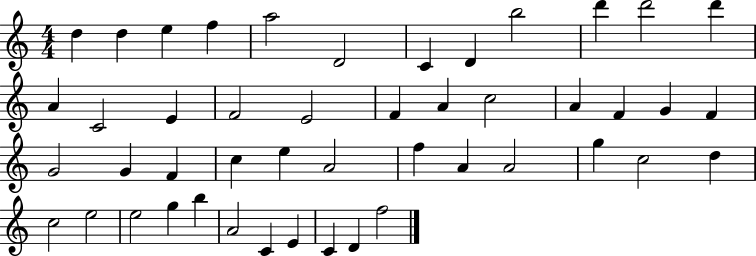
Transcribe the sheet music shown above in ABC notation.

X:1
T:
M:4/4
L:1/8
K:C
d2 d2 e2 f2 | a4 D4 | C2 D2 b4 | d'2 d'4 d'2 |
A2 C4 E2 | F4 E4 | F2 A2 c4 | A2 F2 G2 F2 |
G4 G2 F2 | c2 e2 A4 | f2 A2 A4 | g2 c4 d2 |
c4 e4 | e4 g2 b2 | A4 C2 E2 | C2 D2 f4 |]